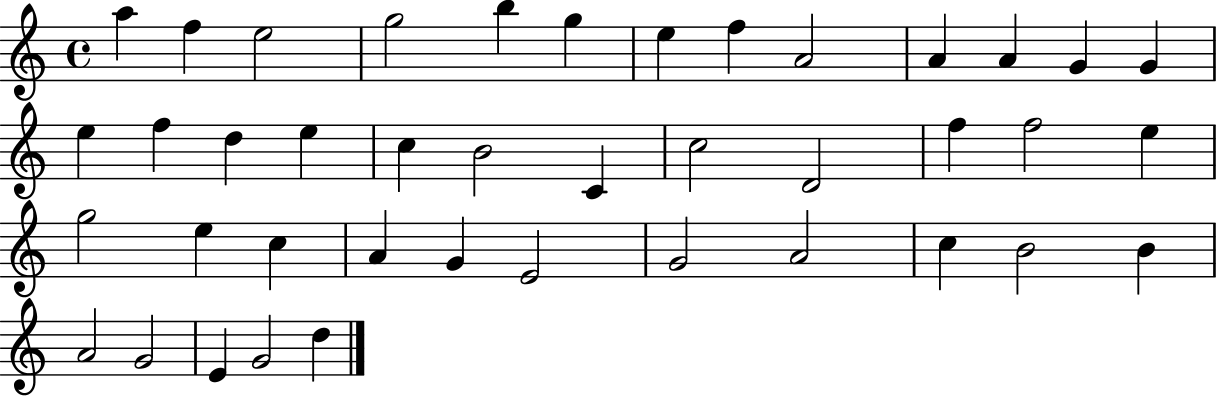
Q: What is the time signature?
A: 4/4